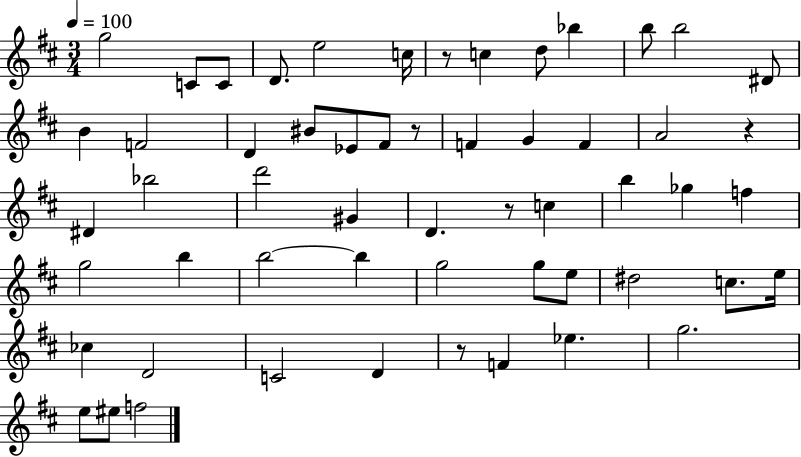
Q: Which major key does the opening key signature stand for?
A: D major